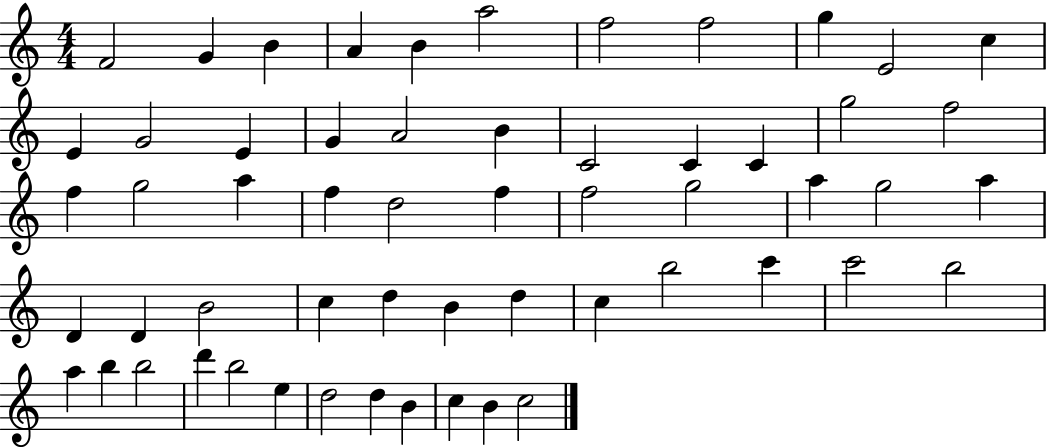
{
  \clef treble
  \numericTimeSignature
  \time 4/4
  \key c \major
  f'2 g'4 b'4 | a'4 b'4 a''2 | f''2 f''2 | g''4 e'2 c''4 | \break e'4 g'2 e'4 | g'4 a'2 b'4 | c'2 c'4 c'4 | g''2 f''2 | \break f''4 g''2 a''4 | f''4 d''2 f''4 | f''2 g''2 | a''4 g''2 a''4 | \break d'4 d'4 b'2 | c''4 d''4 b'4 d''4 | c''4 b''2 c'''4 | c'''2 b''2 | \break a''4 b''4 b''2 | d'''4 b''2 e''4 | d''2 d''4 b'4 | c''4 b'4 c''2 | \break \bar "|."
}